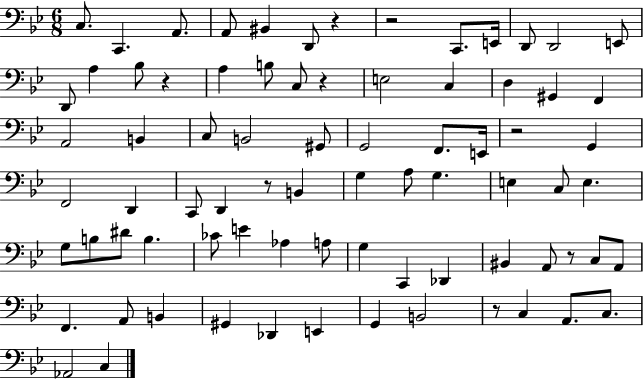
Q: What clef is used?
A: bass